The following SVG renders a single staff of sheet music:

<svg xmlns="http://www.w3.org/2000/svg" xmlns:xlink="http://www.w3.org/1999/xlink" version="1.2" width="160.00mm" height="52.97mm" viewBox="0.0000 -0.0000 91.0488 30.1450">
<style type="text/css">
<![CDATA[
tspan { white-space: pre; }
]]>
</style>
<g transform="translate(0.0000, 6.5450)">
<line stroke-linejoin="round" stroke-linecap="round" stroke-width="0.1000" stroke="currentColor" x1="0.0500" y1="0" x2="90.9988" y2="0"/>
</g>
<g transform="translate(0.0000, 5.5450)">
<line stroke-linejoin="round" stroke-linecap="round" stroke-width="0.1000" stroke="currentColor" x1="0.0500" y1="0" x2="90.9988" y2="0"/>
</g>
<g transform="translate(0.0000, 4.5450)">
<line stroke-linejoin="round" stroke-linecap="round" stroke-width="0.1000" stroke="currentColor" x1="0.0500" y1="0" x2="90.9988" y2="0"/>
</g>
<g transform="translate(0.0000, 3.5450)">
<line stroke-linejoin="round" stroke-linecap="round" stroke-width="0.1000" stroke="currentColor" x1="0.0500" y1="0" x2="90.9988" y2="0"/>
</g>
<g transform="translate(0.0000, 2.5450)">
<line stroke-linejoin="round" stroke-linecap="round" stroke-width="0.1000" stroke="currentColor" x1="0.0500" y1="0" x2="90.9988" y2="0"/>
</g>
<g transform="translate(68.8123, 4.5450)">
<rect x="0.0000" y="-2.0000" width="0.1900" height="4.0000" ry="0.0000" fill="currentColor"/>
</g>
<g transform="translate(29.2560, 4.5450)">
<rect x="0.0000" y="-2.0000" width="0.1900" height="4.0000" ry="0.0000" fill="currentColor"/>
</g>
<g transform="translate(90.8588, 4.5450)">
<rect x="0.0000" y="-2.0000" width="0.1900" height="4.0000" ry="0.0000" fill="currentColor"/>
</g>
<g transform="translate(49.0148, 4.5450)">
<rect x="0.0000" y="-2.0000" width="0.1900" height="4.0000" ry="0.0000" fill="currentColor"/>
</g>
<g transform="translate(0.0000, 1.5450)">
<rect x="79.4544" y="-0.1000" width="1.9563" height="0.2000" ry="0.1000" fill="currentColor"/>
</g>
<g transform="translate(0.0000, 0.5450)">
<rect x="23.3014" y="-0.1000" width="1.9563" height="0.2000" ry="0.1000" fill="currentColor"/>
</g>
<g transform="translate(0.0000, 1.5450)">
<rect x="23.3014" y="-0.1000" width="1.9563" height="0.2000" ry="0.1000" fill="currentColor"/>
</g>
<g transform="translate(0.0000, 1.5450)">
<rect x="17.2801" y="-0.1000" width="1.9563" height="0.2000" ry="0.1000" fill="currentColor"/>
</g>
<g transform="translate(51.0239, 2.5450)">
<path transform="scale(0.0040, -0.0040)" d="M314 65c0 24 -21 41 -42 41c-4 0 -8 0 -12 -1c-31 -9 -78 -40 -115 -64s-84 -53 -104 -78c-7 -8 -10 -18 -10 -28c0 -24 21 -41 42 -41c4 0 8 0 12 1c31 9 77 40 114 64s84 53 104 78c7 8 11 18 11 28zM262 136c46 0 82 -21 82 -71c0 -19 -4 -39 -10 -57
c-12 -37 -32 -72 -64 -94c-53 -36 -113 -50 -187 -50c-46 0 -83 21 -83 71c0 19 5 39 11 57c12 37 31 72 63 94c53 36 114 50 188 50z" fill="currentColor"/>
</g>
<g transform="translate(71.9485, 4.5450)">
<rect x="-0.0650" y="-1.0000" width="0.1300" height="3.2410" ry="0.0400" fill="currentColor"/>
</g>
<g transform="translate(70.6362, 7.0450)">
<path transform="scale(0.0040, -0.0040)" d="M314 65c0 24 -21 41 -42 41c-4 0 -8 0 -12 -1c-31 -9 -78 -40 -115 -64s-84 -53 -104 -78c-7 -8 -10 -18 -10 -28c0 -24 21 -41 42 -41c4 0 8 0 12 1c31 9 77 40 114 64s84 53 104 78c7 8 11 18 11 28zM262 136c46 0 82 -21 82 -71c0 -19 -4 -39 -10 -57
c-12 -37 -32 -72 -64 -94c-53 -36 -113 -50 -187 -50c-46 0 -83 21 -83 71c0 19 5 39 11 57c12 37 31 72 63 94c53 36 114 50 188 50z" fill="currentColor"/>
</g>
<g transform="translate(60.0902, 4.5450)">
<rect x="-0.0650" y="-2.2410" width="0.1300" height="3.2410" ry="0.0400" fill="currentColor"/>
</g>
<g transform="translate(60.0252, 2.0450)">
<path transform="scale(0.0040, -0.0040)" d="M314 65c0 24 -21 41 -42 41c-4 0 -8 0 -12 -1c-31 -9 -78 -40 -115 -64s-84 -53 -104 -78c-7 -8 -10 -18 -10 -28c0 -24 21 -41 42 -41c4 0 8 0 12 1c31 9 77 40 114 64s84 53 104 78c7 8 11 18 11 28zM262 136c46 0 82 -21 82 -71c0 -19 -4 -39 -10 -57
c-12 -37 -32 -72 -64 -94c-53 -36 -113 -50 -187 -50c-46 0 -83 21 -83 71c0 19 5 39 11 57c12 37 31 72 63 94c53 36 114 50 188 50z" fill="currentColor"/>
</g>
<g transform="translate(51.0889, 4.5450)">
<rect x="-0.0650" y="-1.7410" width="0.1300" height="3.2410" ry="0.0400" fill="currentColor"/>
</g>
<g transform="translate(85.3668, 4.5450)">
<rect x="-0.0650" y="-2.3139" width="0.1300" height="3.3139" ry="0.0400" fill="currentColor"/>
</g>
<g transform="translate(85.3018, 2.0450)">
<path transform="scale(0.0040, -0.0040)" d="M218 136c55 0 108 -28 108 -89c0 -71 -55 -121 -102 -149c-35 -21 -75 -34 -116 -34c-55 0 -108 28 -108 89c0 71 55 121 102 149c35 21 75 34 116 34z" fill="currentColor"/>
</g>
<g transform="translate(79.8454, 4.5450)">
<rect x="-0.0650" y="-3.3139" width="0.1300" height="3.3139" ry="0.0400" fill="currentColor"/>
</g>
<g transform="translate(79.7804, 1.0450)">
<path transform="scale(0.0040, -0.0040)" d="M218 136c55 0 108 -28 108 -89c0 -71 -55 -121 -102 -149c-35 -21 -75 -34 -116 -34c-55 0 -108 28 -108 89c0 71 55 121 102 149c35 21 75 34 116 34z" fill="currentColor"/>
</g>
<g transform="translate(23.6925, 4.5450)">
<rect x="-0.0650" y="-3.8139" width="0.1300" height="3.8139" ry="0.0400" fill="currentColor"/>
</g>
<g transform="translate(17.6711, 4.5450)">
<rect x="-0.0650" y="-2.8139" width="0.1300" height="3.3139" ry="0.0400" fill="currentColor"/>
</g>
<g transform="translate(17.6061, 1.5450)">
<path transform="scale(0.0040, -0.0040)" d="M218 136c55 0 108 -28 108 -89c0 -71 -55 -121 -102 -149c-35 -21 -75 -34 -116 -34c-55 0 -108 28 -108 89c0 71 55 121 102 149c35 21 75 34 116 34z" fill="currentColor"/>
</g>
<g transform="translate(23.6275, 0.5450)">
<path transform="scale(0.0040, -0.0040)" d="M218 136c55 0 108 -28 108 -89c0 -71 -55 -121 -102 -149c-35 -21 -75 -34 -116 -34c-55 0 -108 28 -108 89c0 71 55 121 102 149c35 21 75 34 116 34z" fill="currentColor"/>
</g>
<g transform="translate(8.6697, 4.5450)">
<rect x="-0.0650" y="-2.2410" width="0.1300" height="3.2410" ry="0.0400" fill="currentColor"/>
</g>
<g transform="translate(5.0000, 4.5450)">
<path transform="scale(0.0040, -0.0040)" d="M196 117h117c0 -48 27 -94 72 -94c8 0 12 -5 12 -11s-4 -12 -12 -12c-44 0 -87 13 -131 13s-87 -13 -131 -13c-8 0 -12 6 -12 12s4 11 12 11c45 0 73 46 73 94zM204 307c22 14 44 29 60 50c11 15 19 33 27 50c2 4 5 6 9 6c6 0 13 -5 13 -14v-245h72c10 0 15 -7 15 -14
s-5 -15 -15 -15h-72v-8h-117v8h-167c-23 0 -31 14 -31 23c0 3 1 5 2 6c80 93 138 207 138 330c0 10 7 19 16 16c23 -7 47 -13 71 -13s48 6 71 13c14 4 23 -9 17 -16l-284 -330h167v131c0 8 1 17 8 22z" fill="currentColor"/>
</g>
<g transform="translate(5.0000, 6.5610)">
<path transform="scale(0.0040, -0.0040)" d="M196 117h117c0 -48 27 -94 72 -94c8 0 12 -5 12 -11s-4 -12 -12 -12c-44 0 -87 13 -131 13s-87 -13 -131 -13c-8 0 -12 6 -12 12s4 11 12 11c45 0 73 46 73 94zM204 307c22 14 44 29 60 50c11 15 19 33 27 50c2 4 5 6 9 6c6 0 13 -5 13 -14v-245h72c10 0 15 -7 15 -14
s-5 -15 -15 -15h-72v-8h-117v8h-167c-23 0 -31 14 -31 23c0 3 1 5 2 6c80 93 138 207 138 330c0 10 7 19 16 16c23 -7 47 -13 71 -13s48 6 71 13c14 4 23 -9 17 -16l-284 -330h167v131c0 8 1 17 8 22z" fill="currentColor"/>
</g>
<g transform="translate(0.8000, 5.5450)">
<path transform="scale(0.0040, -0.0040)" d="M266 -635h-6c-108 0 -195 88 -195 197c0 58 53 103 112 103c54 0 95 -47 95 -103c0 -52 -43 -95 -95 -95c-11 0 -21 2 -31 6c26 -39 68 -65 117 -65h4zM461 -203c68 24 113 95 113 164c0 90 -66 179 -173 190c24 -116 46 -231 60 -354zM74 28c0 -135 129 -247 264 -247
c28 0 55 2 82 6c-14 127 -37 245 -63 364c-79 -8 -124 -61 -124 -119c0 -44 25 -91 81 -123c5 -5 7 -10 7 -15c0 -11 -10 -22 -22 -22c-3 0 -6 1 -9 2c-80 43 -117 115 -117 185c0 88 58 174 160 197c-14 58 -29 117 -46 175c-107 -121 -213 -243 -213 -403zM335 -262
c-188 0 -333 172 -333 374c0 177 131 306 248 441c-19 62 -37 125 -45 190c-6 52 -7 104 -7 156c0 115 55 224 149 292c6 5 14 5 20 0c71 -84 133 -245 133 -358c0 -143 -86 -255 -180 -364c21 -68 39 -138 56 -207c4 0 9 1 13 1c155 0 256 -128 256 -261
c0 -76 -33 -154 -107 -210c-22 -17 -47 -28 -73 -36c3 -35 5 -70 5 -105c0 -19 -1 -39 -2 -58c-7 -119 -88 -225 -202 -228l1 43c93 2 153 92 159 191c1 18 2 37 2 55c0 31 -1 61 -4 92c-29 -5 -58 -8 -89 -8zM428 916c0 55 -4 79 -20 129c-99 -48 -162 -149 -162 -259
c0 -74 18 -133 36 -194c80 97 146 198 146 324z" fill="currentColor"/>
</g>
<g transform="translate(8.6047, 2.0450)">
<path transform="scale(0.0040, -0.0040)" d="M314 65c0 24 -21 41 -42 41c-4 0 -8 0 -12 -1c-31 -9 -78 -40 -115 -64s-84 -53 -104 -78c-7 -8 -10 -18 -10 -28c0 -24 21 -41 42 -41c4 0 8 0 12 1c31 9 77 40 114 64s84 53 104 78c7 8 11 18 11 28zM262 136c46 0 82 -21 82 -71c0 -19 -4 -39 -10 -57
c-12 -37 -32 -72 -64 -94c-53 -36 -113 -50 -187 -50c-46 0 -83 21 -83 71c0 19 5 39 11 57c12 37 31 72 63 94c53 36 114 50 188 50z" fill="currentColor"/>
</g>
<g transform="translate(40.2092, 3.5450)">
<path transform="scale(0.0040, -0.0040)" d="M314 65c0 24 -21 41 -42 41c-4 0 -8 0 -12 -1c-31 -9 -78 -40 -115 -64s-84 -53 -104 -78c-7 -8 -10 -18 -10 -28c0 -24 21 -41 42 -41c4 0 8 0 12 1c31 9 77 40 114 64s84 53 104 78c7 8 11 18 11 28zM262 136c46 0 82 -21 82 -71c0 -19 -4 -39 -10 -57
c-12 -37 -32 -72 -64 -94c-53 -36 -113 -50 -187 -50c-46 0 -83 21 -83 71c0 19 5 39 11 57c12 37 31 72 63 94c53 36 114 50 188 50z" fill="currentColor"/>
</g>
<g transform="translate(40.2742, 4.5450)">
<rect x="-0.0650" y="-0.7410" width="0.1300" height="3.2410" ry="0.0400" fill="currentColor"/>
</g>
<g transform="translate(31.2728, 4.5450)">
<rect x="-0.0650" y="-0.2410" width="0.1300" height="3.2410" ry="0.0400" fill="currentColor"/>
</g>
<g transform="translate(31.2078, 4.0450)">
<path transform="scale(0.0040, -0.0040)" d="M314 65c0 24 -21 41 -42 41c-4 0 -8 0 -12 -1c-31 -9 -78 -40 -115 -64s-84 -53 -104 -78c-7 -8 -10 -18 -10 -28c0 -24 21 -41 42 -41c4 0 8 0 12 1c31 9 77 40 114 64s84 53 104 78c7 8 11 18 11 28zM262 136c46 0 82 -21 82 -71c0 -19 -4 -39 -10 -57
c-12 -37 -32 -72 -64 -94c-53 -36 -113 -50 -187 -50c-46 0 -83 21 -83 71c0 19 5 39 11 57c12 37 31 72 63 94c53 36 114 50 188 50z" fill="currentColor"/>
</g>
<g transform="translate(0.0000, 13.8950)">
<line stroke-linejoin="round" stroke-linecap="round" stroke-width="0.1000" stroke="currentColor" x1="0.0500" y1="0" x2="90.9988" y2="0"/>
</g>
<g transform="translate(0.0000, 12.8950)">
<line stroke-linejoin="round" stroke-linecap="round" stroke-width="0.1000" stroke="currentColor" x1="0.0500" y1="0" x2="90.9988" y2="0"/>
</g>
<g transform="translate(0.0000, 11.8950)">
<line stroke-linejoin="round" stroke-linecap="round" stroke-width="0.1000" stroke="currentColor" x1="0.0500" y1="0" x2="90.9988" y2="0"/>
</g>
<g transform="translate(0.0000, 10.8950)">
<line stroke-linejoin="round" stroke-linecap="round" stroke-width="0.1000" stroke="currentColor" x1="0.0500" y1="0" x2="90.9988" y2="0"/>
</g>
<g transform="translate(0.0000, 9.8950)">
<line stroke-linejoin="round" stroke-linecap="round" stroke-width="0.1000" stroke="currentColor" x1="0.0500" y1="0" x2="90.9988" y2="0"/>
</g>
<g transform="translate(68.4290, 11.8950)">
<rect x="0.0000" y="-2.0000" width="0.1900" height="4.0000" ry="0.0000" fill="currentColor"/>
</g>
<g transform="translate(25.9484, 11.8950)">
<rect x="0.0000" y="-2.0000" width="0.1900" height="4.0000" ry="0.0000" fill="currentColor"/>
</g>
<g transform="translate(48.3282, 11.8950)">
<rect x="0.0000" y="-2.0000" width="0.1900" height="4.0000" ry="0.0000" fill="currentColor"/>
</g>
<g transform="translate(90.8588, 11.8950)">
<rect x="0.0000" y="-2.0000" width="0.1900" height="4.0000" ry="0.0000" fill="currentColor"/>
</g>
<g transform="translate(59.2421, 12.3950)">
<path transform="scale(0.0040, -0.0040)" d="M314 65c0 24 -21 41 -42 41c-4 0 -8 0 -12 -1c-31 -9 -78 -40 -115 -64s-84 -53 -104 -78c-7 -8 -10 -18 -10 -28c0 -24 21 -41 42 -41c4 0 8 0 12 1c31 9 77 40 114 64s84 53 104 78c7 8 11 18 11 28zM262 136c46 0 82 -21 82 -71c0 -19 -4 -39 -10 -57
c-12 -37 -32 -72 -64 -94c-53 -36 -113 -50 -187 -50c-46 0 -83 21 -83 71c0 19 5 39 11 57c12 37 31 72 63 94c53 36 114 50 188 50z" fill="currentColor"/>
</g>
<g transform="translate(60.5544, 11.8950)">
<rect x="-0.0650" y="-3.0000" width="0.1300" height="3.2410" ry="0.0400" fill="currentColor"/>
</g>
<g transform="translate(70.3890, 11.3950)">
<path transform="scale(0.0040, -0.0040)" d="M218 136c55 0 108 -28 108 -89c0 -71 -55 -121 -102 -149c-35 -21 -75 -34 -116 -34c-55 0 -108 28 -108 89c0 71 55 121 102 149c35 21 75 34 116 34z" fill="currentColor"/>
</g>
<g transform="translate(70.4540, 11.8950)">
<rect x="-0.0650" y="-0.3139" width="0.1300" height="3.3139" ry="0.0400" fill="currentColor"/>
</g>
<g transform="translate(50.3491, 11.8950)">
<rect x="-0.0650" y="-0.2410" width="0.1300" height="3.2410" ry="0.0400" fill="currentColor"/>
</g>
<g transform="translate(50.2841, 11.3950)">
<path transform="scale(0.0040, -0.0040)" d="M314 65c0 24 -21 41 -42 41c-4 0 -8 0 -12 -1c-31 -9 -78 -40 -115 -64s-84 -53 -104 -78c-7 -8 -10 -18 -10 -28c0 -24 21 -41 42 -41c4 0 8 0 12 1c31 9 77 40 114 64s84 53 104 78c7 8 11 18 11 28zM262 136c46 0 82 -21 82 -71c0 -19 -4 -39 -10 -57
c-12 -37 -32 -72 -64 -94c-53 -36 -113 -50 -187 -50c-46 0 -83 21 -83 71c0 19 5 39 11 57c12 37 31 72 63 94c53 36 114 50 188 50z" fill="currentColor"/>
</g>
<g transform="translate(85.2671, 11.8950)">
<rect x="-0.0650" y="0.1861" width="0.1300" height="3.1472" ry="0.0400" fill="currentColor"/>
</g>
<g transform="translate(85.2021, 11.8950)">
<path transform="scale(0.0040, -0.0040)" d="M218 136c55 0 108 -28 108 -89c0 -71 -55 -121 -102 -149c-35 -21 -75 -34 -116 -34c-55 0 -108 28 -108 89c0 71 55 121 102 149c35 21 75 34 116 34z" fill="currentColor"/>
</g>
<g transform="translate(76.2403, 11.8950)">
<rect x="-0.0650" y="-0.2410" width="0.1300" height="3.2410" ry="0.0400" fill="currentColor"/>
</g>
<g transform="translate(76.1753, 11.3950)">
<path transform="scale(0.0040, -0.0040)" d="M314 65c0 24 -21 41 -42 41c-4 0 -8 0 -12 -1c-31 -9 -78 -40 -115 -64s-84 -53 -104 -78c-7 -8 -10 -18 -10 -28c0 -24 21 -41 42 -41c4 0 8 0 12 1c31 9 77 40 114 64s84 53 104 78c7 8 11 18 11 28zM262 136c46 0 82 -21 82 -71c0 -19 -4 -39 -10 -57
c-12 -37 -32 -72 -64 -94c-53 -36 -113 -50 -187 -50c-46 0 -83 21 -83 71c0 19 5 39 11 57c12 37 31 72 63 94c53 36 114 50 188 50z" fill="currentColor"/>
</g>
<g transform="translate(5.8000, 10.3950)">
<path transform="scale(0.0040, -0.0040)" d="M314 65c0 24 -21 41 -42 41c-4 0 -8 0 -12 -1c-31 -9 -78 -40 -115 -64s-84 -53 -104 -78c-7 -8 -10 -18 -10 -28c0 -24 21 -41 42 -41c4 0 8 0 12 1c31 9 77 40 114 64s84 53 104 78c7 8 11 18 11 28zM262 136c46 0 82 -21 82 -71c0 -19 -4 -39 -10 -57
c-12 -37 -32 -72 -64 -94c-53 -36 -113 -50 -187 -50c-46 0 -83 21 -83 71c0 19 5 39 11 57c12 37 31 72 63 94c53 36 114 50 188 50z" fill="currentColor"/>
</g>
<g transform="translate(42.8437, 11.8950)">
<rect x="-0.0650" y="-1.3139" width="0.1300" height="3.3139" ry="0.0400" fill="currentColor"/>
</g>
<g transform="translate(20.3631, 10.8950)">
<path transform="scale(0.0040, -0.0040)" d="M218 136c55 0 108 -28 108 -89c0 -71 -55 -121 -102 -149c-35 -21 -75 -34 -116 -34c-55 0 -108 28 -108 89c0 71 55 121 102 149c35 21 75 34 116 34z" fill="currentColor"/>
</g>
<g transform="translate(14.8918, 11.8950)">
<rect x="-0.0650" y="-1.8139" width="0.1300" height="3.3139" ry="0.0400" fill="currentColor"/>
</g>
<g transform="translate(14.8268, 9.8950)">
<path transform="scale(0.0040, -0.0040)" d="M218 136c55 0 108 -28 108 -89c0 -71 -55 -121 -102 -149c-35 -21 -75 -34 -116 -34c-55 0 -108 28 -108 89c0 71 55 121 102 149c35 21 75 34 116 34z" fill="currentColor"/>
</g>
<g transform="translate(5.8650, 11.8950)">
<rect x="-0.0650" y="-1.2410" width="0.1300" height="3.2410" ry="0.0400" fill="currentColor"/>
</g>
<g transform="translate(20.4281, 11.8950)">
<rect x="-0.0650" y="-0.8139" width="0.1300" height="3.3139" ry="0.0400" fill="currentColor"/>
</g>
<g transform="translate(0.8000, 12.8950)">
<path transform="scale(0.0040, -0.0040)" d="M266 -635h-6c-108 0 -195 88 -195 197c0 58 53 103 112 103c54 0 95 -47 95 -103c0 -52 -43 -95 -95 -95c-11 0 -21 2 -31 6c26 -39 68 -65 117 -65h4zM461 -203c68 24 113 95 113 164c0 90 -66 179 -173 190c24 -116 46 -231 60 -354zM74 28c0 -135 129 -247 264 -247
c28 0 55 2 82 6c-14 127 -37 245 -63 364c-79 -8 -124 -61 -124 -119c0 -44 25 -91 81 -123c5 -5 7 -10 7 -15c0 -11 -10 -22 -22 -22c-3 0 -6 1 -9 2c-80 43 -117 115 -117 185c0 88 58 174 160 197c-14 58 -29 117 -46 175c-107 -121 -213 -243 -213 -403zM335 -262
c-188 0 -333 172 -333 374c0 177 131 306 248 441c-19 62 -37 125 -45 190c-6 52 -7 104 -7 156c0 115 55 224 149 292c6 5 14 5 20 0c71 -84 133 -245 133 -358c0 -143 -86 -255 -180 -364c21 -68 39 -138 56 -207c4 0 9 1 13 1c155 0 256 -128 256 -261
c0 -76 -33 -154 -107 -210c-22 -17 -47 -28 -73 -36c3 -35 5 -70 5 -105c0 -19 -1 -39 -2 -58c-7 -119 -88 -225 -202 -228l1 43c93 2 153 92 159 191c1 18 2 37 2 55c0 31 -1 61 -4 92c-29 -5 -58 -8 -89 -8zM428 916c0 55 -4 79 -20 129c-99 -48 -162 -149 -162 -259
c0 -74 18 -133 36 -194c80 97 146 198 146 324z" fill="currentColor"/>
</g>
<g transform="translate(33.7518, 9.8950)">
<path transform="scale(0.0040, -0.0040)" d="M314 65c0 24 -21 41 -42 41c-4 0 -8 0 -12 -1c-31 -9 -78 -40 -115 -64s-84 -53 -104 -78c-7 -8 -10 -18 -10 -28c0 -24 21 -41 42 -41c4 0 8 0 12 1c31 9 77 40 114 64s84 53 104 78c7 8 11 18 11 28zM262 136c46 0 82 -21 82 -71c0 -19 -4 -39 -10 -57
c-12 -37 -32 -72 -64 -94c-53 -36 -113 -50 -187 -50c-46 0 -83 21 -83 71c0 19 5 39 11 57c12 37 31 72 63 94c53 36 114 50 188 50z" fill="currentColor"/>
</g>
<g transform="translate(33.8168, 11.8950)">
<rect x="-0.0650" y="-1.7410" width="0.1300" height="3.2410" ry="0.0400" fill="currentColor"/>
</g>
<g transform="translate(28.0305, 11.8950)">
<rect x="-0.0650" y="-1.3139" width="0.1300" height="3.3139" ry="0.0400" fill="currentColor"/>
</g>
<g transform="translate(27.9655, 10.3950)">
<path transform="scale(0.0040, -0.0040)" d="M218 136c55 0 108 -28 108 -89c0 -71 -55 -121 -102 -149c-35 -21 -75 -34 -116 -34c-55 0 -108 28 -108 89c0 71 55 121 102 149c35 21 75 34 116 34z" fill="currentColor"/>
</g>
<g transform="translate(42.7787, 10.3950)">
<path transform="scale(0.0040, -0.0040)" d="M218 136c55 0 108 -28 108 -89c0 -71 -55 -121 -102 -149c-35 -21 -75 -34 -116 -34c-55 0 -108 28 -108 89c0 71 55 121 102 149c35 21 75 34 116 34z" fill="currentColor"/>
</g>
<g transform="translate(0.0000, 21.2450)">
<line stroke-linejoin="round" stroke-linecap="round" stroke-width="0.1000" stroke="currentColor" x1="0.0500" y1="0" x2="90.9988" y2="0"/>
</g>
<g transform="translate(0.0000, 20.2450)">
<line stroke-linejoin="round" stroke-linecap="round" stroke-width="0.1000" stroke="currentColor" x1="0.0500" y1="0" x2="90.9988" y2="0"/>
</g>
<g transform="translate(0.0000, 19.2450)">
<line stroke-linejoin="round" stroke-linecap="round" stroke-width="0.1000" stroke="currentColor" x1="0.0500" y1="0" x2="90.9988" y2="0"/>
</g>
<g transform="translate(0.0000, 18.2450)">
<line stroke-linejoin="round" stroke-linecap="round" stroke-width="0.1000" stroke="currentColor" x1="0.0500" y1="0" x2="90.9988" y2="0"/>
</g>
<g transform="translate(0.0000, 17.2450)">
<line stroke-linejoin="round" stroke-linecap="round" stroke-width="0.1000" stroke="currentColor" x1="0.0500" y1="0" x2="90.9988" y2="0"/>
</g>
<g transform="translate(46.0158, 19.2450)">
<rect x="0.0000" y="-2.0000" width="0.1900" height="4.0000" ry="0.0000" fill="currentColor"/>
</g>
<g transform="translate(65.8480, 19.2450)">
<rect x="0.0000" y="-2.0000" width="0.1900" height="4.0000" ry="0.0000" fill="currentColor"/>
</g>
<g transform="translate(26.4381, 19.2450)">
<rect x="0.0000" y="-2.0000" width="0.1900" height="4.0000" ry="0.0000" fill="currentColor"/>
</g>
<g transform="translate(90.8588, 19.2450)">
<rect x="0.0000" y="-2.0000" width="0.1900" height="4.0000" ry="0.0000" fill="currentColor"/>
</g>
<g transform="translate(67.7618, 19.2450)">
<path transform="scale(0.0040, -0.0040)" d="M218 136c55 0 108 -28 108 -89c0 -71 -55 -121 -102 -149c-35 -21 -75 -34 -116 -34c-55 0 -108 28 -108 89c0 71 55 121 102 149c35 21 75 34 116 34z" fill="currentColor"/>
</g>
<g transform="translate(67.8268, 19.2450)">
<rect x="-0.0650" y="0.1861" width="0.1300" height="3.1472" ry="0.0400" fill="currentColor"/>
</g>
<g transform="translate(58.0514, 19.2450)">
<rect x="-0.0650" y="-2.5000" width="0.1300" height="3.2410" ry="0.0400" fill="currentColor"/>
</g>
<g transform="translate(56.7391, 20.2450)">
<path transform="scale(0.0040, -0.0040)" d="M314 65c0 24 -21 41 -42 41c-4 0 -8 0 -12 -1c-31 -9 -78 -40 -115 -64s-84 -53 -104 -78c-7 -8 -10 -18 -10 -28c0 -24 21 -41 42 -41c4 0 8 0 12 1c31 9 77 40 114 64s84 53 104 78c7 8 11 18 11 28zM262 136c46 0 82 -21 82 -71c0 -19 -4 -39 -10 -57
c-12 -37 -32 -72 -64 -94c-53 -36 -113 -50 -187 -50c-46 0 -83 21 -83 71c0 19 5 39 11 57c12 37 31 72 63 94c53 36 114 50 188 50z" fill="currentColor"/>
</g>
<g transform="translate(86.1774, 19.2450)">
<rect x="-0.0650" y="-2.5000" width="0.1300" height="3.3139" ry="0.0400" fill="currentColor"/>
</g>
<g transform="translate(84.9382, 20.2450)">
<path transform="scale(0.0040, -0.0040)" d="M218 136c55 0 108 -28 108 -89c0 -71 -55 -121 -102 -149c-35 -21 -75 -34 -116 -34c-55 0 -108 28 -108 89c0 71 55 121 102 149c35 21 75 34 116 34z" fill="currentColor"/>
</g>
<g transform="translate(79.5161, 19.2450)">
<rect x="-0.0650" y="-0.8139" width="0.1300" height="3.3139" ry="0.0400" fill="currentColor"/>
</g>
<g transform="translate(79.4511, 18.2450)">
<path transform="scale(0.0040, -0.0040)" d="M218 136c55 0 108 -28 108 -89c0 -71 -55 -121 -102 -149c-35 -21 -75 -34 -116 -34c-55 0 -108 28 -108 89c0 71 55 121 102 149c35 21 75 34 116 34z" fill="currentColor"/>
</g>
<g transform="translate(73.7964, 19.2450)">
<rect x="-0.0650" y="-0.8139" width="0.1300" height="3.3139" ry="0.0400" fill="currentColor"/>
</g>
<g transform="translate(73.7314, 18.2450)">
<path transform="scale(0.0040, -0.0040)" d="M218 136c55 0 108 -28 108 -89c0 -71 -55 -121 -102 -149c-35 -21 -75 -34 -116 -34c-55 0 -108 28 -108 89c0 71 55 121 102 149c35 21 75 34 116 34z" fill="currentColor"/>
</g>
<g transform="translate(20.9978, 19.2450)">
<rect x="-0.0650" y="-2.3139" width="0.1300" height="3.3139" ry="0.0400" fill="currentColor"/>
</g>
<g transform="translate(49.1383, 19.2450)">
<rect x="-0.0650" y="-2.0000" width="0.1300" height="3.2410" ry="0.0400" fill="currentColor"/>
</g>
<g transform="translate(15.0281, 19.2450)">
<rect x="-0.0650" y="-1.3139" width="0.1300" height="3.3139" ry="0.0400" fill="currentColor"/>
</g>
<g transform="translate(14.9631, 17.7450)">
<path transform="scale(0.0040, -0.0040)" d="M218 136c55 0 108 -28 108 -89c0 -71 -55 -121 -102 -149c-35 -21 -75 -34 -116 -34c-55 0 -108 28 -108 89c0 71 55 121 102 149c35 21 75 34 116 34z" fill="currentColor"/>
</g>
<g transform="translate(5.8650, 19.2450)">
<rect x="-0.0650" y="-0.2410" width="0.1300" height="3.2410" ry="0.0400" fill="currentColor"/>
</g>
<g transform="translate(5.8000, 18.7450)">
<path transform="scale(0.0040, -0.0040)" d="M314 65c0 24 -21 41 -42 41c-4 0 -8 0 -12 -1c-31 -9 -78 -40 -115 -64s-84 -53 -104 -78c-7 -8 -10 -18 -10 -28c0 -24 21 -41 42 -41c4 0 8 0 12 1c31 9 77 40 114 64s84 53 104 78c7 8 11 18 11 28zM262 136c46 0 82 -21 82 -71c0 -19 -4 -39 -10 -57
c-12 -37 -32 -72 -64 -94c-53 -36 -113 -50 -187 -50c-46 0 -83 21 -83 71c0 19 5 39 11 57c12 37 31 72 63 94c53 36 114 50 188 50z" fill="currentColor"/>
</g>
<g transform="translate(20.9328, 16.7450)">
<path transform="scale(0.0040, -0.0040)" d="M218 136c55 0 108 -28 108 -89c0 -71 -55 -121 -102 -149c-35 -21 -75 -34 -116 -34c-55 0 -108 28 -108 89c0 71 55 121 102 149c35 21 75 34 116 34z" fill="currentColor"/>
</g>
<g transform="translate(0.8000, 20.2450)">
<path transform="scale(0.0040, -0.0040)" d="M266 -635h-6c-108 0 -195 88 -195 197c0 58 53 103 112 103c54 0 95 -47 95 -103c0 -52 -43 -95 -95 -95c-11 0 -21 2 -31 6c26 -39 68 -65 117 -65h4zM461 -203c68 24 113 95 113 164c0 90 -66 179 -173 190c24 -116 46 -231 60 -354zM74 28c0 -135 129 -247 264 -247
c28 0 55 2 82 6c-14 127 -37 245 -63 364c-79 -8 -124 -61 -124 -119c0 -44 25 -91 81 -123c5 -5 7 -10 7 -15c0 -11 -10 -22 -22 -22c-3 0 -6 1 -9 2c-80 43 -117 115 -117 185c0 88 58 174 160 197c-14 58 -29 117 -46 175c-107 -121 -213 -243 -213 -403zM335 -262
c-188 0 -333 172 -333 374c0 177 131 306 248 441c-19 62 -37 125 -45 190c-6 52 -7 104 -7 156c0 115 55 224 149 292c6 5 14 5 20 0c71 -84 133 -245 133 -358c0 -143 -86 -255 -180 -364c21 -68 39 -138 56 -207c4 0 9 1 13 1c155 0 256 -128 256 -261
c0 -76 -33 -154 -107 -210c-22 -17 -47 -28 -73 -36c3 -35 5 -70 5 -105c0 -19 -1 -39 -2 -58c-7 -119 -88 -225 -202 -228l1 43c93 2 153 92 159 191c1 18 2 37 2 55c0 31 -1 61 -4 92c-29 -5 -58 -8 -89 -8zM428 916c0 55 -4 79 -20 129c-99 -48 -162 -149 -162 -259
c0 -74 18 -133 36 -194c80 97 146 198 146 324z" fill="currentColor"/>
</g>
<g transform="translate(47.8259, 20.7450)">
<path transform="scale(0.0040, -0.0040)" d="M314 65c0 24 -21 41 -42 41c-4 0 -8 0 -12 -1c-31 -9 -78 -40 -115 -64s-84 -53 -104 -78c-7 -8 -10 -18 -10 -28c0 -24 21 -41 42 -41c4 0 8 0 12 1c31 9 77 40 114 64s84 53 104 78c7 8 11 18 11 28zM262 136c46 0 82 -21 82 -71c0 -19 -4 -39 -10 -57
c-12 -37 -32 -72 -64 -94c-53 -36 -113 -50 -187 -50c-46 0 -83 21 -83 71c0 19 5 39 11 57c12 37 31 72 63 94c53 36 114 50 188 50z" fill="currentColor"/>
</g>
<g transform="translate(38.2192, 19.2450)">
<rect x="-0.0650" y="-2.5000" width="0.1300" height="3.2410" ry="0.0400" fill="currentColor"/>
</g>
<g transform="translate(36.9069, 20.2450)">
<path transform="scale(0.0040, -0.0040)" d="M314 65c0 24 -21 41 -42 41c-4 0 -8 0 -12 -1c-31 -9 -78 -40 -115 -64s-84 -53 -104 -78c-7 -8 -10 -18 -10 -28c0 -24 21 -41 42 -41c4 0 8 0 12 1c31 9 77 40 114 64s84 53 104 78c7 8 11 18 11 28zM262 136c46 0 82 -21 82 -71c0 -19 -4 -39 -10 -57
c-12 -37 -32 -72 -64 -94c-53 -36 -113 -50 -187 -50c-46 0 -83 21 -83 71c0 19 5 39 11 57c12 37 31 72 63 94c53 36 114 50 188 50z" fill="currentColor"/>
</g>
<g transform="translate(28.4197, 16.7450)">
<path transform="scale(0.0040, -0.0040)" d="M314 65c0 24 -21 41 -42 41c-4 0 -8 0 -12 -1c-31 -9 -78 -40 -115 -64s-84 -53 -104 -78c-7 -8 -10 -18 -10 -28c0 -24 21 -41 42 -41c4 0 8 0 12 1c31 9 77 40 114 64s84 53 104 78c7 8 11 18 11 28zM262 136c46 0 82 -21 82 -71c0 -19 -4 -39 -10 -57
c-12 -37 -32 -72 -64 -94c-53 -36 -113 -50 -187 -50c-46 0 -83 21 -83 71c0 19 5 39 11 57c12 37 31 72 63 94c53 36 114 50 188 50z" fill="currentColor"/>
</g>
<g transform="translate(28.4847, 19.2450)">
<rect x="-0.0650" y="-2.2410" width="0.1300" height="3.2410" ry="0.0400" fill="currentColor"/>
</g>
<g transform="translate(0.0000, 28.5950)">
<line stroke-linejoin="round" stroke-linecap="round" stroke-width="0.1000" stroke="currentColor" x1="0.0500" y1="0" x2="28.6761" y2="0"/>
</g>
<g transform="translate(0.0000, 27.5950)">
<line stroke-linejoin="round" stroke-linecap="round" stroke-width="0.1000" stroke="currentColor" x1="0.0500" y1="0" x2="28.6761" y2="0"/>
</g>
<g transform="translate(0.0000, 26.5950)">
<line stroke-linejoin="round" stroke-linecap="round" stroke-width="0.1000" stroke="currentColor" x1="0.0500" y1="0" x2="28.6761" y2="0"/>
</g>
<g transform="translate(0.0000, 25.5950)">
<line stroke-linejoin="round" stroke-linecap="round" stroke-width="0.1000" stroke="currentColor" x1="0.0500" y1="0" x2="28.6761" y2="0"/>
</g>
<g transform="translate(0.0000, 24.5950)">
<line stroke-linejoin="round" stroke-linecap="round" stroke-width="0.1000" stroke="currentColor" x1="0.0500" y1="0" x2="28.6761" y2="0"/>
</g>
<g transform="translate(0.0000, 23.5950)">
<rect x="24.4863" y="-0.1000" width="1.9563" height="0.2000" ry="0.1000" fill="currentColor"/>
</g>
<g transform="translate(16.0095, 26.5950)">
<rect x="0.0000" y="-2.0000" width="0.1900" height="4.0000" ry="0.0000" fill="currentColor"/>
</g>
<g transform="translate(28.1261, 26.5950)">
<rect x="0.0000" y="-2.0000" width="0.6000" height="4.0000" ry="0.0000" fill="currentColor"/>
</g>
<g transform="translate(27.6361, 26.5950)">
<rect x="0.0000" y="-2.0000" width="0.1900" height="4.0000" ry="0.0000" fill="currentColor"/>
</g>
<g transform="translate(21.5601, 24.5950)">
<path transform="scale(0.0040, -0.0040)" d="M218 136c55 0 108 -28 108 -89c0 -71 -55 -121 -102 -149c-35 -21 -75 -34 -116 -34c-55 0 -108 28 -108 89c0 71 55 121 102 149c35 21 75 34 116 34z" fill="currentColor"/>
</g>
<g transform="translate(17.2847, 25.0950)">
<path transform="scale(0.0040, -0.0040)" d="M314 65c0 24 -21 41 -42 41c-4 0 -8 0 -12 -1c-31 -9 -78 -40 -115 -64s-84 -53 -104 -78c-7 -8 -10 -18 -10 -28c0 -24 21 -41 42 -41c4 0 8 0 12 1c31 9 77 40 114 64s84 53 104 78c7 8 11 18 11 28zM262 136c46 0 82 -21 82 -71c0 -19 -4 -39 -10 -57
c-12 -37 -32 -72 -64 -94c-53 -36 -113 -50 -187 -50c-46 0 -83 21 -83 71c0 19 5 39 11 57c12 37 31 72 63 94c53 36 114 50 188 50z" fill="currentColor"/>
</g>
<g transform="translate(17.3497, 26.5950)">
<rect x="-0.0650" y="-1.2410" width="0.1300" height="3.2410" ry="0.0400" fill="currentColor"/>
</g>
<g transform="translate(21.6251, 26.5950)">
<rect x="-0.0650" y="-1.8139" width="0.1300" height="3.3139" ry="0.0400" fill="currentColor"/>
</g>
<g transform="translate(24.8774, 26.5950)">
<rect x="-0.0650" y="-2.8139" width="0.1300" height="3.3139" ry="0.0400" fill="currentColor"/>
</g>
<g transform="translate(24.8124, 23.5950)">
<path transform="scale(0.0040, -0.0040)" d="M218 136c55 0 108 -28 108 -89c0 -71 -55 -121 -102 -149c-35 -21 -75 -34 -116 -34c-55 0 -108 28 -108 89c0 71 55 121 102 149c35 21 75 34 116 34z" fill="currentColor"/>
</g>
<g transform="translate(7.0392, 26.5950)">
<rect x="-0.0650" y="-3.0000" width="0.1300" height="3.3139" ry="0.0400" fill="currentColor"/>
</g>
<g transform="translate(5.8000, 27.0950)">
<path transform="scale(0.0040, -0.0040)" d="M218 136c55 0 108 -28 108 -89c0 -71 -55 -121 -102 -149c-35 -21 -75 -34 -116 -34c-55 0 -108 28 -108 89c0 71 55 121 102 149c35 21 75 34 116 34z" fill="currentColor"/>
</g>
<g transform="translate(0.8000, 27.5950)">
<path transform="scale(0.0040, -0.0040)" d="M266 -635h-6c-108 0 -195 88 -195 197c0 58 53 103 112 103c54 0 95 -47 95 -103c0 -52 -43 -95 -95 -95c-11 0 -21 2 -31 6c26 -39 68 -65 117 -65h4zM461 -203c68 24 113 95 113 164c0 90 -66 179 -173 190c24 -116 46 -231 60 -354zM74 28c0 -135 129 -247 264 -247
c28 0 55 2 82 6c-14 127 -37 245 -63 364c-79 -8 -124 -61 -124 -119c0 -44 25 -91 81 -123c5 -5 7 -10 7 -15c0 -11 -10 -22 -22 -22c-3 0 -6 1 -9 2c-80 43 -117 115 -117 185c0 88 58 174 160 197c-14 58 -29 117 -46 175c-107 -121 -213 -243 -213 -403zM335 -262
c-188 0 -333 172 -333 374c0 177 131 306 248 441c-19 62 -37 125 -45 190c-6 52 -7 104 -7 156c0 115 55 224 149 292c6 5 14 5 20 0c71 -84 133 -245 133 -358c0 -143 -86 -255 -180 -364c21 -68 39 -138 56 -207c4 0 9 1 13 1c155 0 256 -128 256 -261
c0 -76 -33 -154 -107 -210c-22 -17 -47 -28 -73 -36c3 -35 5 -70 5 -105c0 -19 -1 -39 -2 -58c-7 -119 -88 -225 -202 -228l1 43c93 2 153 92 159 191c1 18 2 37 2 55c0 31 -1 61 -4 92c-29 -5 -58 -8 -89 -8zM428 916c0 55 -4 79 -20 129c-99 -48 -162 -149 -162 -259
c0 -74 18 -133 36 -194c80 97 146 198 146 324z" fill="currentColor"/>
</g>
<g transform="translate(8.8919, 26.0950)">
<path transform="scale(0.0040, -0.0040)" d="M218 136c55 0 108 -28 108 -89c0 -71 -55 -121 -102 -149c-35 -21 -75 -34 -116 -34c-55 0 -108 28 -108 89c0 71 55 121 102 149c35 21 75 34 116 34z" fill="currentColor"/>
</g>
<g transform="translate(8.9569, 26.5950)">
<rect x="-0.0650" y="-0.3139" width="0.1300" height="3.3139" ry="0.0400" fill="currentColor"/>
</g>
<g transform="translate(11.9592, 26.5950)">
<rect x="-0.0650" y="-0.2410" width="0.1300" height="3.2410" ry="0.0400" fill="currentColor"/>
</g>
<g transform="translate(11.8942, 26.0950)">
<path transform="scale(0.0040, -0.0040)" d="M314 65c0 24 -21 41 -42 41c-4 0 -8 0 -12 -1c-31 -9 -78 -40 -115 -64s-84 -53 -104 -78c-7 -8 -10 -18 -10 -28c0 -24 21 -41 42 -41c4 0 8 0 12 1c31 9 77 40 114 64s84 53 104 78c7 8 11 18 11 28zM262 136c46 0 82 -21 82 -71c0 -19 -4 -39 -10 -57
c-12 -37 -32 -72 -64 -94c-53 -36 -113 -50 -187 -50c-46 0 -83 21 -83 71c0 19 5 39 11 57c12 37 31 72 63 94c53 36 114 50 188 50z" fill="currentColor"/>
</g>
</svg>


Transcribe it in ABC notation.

X:1
T:
M:4/4
L:1/8
K:C
g4 a2 c'2 | c4 d4 | f4 g4 | D4 b2 g2 |
e4 f2 d2 | e2 f4 e2 | c4 A4 | c2 c4 B2 |
c4 e2 g2 | g4 G4 | F4 G4 | B2 d2 d2 G2 |
A2 c2 c4 | e4 f2 a2 |]